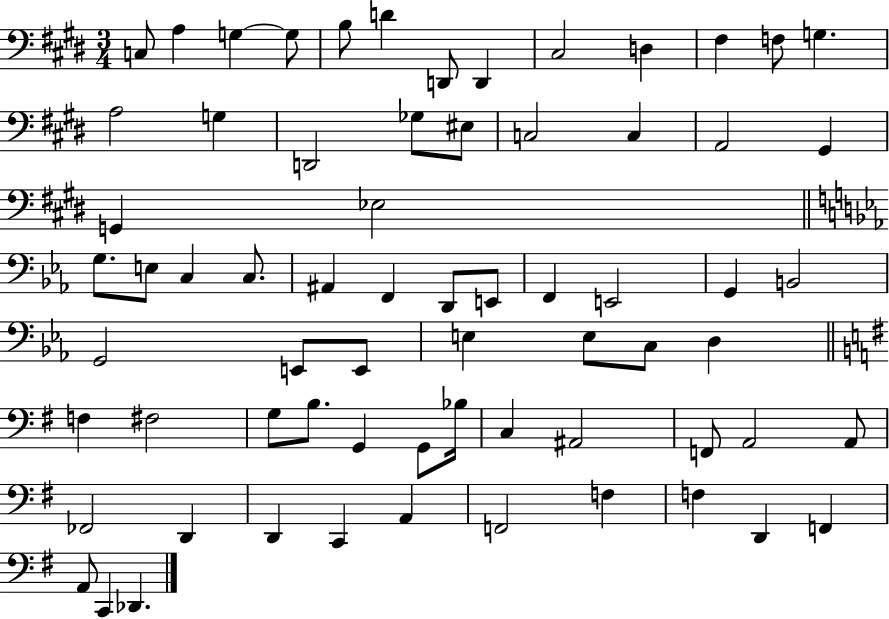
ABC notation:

X:1
T:
M:3/4
L:1/8
K:E clef=bass
=C, A,2 =G,2- =G, | B, =D2 =D,, =D,,2 | C,4 =D,2 | F,2 =F, =G,3 |
A,4 =G,2 | =D,,4 _G, ^E, | =C,4 =C,2 | A,,4 G,,2 |
=G,,2 _E,4 ||
K:Eb clef=bass
G,3/2 =E, C,2 C,3/2 | ^A,,2 F,,2 D,, =E,, | F,,2 =E,,4 | G,,2 =B,,4 |
G,,4 =E,, =E,, | =E,2 =E, C, D,2 ||
K:G clef=bass
=F,2 ^F,4 | G, B,3/2 G,,2 G,, _B,/2 | C,2 ^A,,4 | =F,, A,,4 A,, |
_F,,4 D,,2 | D,,2 C,,2 A,,2 | =F,,4 =F,2 | =F,2 D,,2 =F,,2 |
A,, C,,2 _D,,3 |]